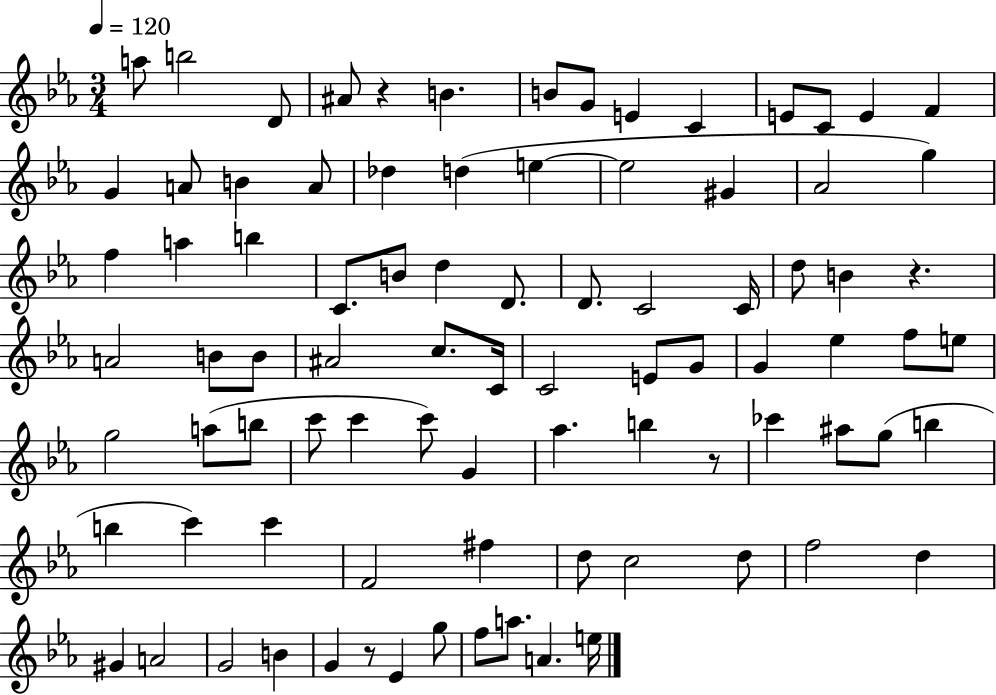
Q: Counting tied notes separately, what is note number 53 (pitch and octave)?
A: C6